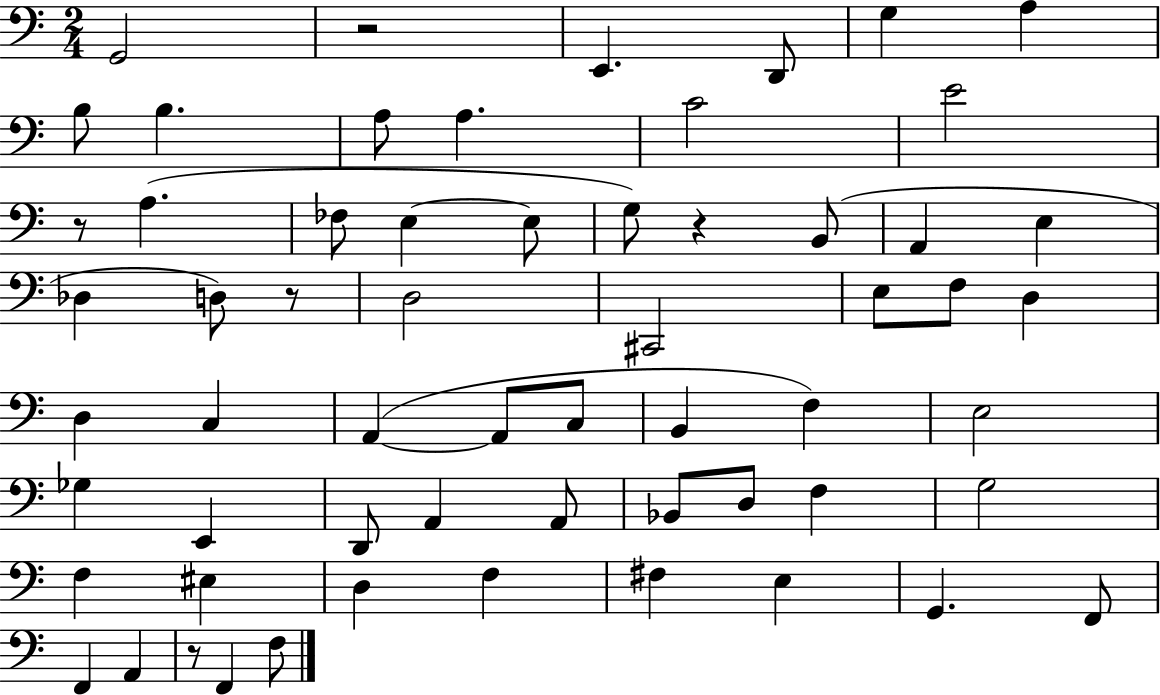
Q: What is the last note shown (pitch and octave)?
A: F3